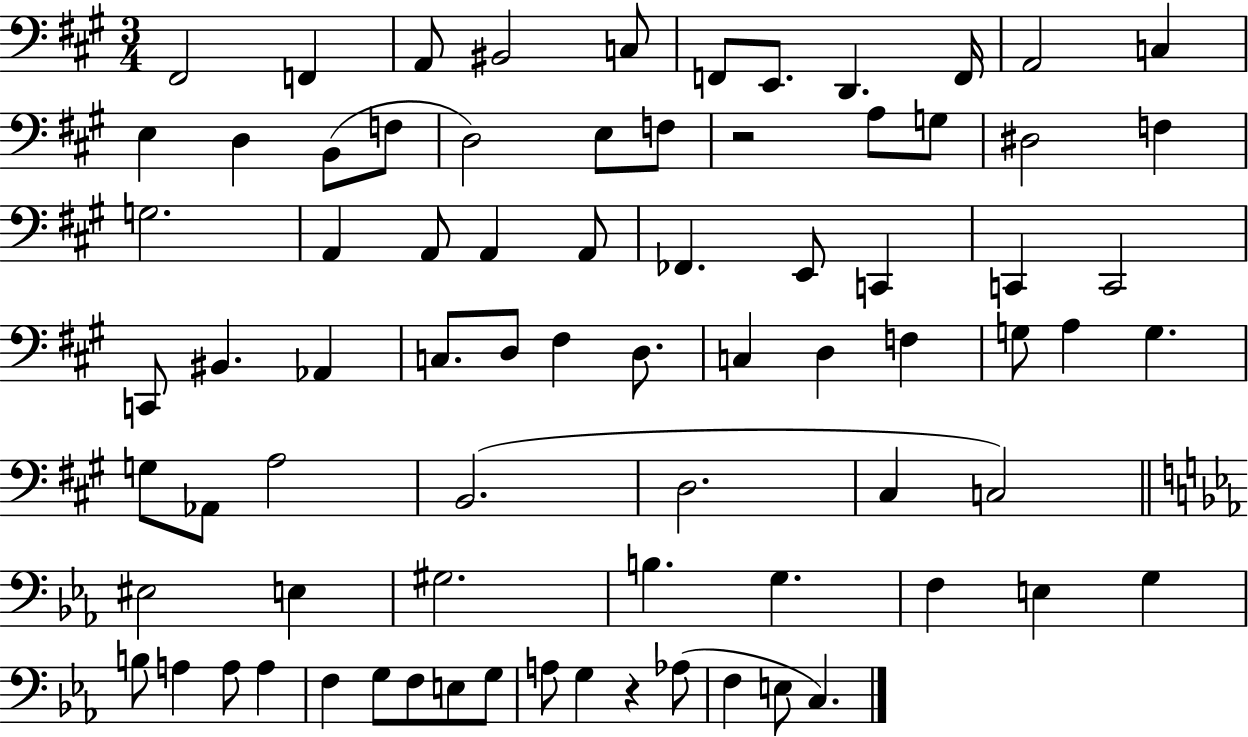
{
  \clef bass
  \numericTimeSignature
  \time 3/4
  \key a \major
  fis,2 f,4 | a,8 bis,2 c8 | f,8 e,8. d,4. f,16 | a,2 c4 | \break e4 d4 b,8( f8 | d2) e8 f8 | r2 a8 g8 | dis2 f4 | \break g2. | a,4 a,8 a,4 a,8 | fes,4. e,8 c,4 | c,4 c,2 | \break c,8 bis,4. aes,4 | c8. d8 fis4 d8. | c4 d4 f4 | g8 a4 g4. | \break g8 aes,8 a2 | b,2.( | d2. | cis4 c2) | \break \bar "||" \break \key ees \major eis2 e4 | gis2. | b4. g4. | f4 e4 g4 | \break b8 a4 a8 a4 | f4 g8 f8 e8 g8 | a8 g4 r4 aes8( | f4 e8 c4.) | \break \bar "|."
}